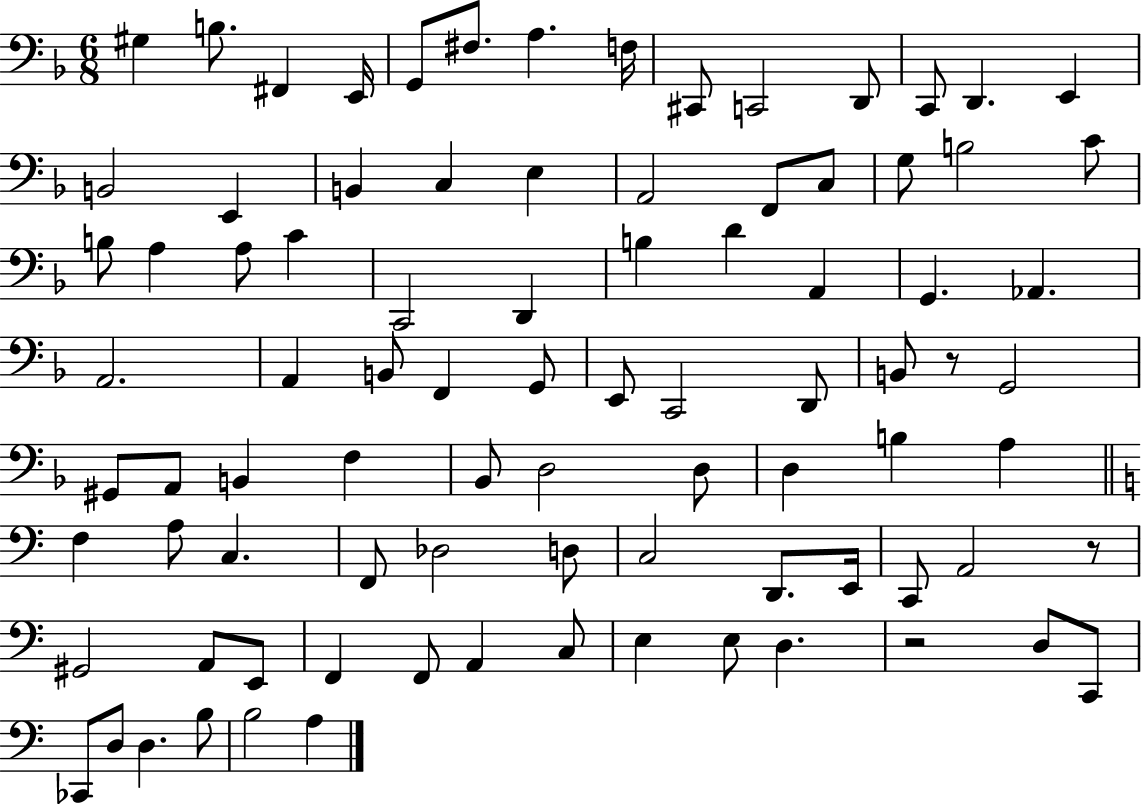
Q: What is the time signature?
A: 6/8